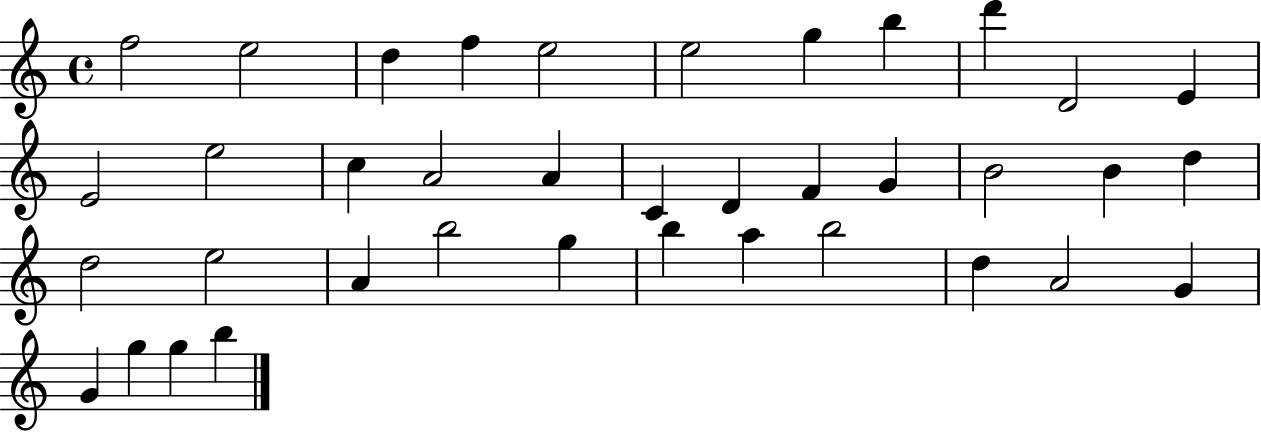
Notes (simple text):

F5/h E5/h D5/q F5/q E5/h E5/h G5/q B5/q D6/q D4/h E4/q E4/h E5/h C5/q A4/h A4/q C4/q D4/q F4/q G4/q B4/h B4/q D5/q D5/h E5/h A4/q B5/h G5/q B5/q A5/q B5/h D5/q A4/h G4/q G4/q G5/q G5/q B5/q